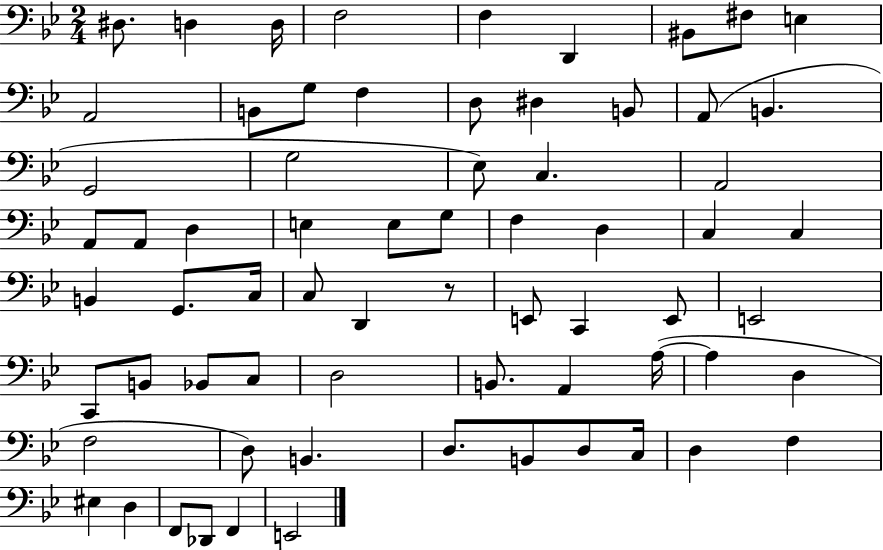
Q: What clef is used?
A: bass